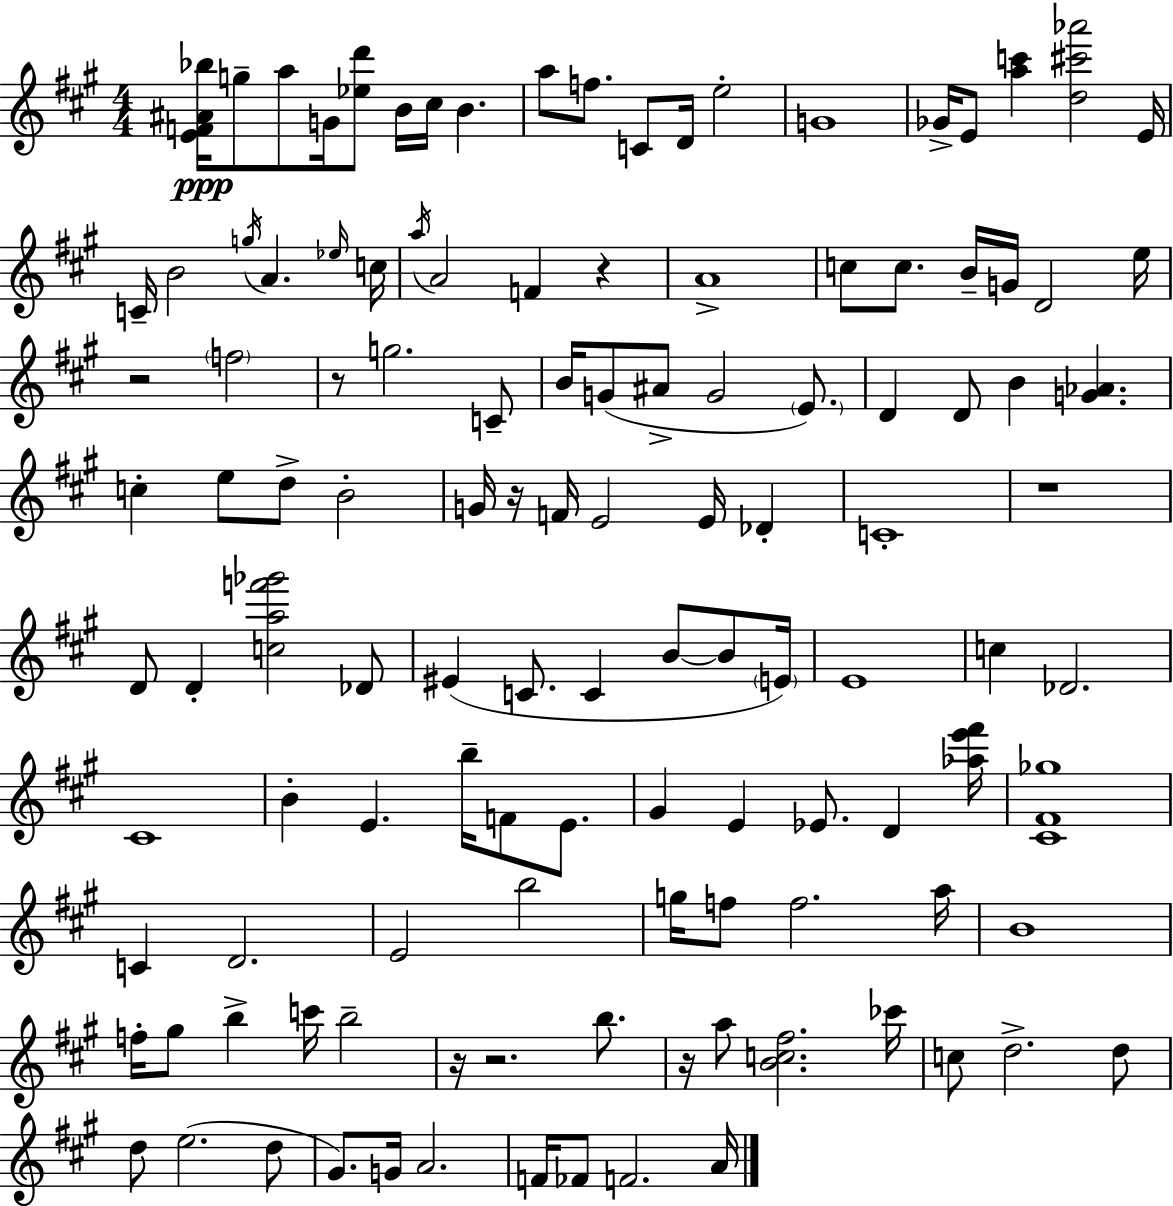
X:1
T:
M:4/4
L:1/8
K:A
!ppp![E=F^A_b]/2 !tenuto!=g =a =G/2 [_ed'] =B/2 c/2 =B3 | a =f3/2 =C D/2 .e4 | =G8 | !accent!_G/2 E [a=c']2 [d^c'_a']4 E/2 |
!tenuto!=C/2 B4 {/=g/2} A3 {_e/2} =c/2 | {/a/2} A4 =F2 z2 | !accent!A8 | =c =c3/2 !tenuto!B/2 =G/2 D4 e/2 |
z4 =f4 | z =g6 !tenuto!=C | B/2 (=G !accent!^A =G4 E3/2) | D2 D B2 [=G_A]3 |
.=c2 e !accent!d .B4 | =G/2 z/2 =F/2 E4 E/2 ._D2 | .=C8 | z8 |
D .D2 [=ca=f'_g']4 _D | (^E2 =C3/2 =C2 B- B =E/2) | E8 | =c2 _D6 |
C8 | .B2 E3 !tenuto!b/2 =F E3/2 | G2 E2 _E3/2 D2 [_a=e'f']/2 | [CF_g]8 |
=C2 D6 | E4 b4 | =g/2 =f =f6 a/2 | B8 |
.=f/2 g !accent!b2 =c'/2 !tenuto!b4 | z/2 z6 b3/2 | z/2 a [B=cf]6 _c'/2 | =c !accent!d6 d |
d (e6 d | G3/2) =G/2 A6 | =F/2 _F =F6 A/2 |]